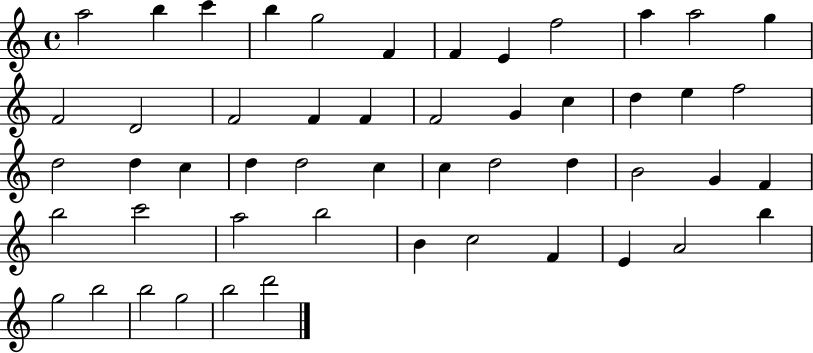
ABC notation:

X:1
T:
M:C
L:1/8
K:C
a4 b2 c'2 | b2 g4 F2 | F2 E2 f4 | a2 a4 g2 |
F4 D4 | F4 F2 F2 | F4 G2 c2 | d2 e2 f4 |
d4 d2 c2 | d2 d4 c2 | c2 d4 d2 | B4 G2 F2 |
b4 c'4 | a4 b4 | B2 c4 F2 | E2 A4 b2 |
g4 b4 | b4 g4 | b4 d'4 |]